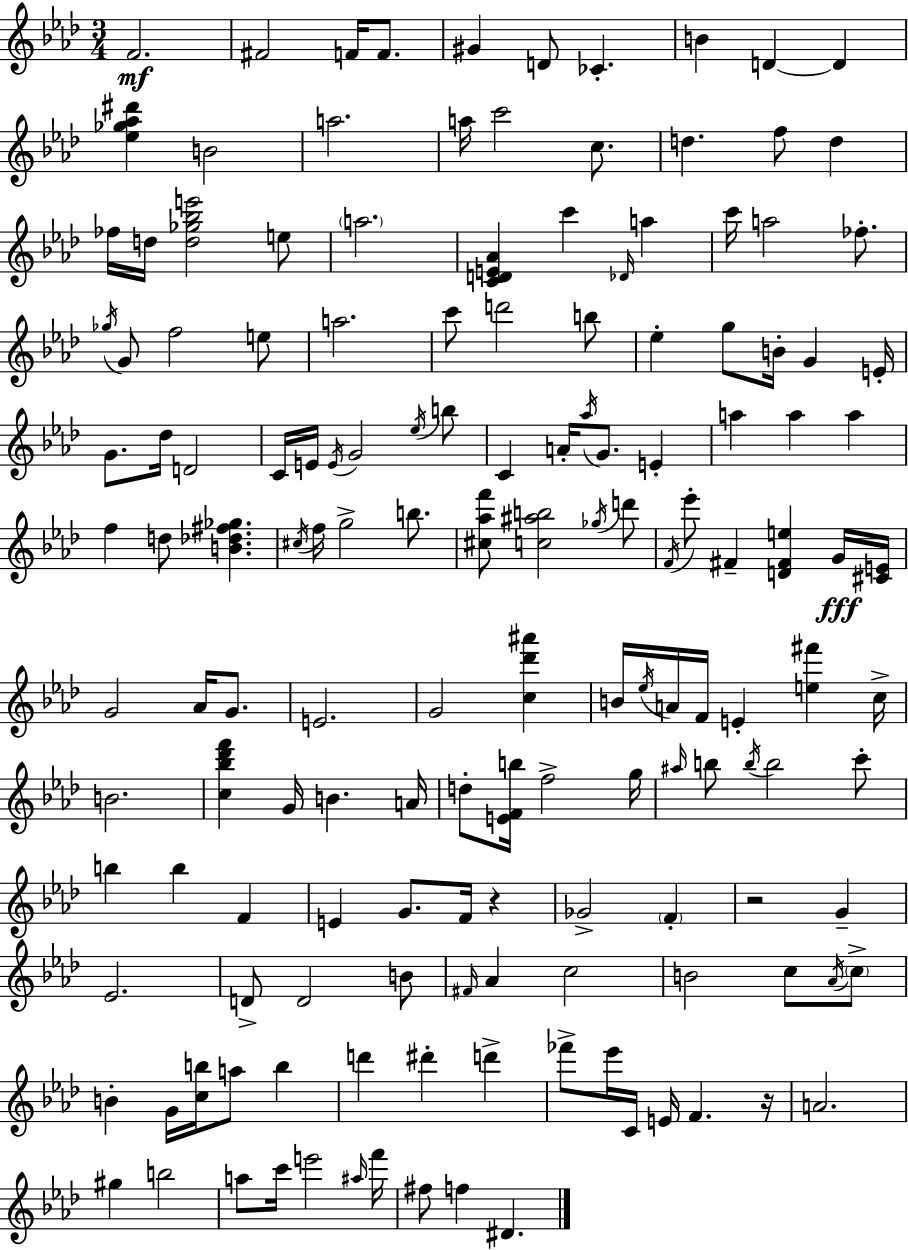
F4/h. F#4/h F4/s F4/e. G#4/q D4/e Cb4/q. B4/q D4/q D4/q [Eb5,Gb5,Ab5,D#6]/q B4/h A5/h. A5/s C6/h C5/e. D5/q. F5/e D5/q Fb5/s D5/s [D5,Gb5,Bb5,E6]/h E5/e A5/h. [C4,D4,E4,Ab4]/q C6/q {Db4/s} A5/q C6/s A5/h Fb5/e. {Gb5/s} G4/e F5/h E5/e A5/h. C6/e D6/h B5/e Eb5/q G5/e B4/s G4/q E4/s G4/e. Db5/s D4/h C4/s E4/s {E4/s} G4/h {Eb5/s} B5/e C4/q A4/s {Ab5/s} G4/e. E4/q A5/q A5/q A5/q F5/q D5/e [B4,Db5,F#5,Gb5]/q. {C#5/s} F5/s G5/h B5/e. [C#5,Ab5,F6]/e [C5,A#5,B5]/h {Gb5/s} D6/e {F4/s} Eb6/e F#4/q [D4,F#4,E5]/q G4/s [C#4,E4]/s G4/h Ab4/s G4/e. E4/h. G4/h [C5,Db6,A#6]/q B4/s {Eb5/s} A4/s F4/s E4/q [E5,F#6]/q C5/s B4/h. [C5,Bb5,Db6,F6]/q G4/s B4/q. A4/s D5/e [E4,F4,B5]/s F5/h G5/s {A#5/s} B5/e {B5/s} B5/h C6/e B5/q B5/q F4/q E4/q G4/e. F4/s R/q Gb4/h F4/q R/h G4/q Eb4/h. D4/e D4/h B4/e {F#4/s} Ab4/q C5/h B4/h C5/e {Ab4/s} C5/e B4/q G4/s [C5,B5]/s A5/e B5/q D6/q D#6/q D6/q Fb6/e Eb6/s C4/s E4/s F4/q. R/s A4/h. G#5/q B5/h A5/e C6/s E6/h {A#5/s} F6/s F#5/e F5/q D#4/q.